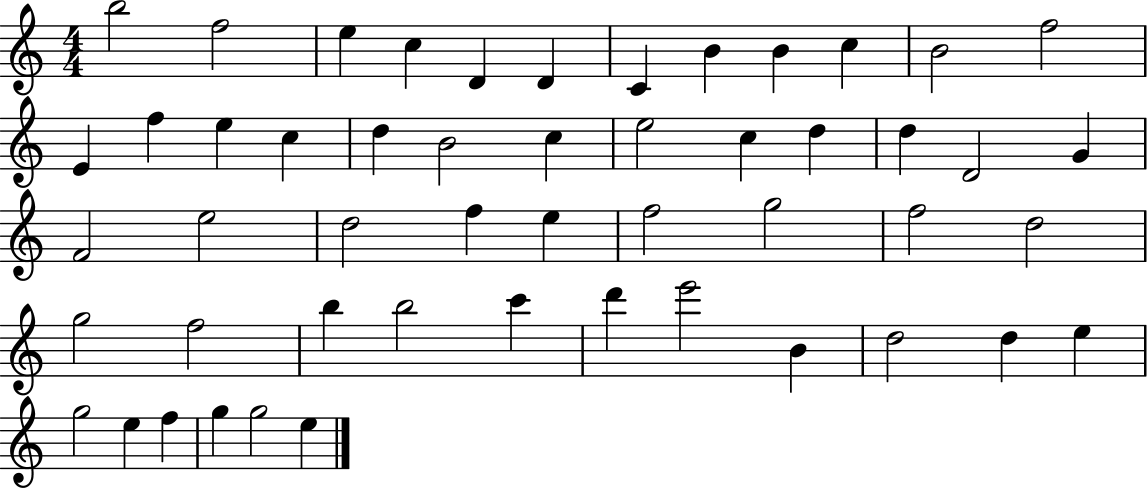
B5/h F5/h E5/q C5/q D4/q D4/q C4/q B4/q B4/q C5/q B4/h F5/h E4/q F5/q E5/q C5/q D5/q B4/h C5/q E5/h C5/q D5/q D5/q D4/h G4/q F4/h E5/h D5/h F5/q E5/q F5/h G5/h F5/h D5/h G5/h F5/h B5/q B5/h C6/q D6/q E6/h B4/q D5/h D5/q E5/q G5/h E5/q F5/q G5/q G5/h E5/q